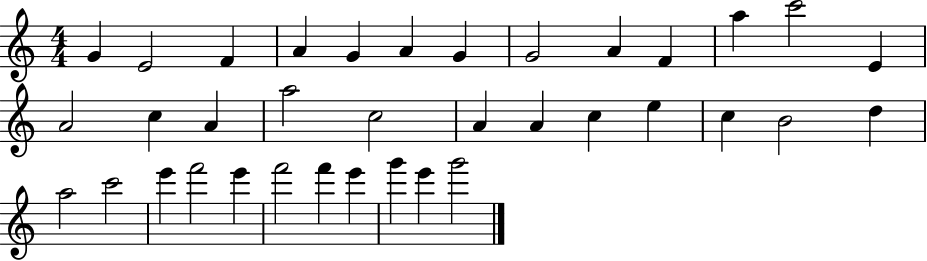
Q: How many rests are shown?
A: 0